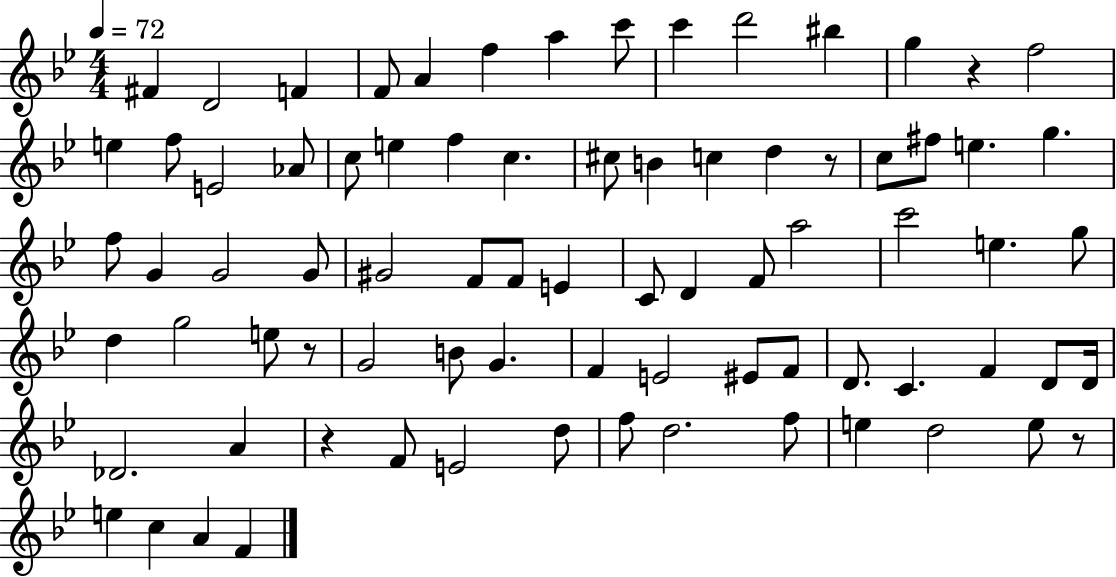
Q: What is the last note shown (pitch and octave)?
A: F4